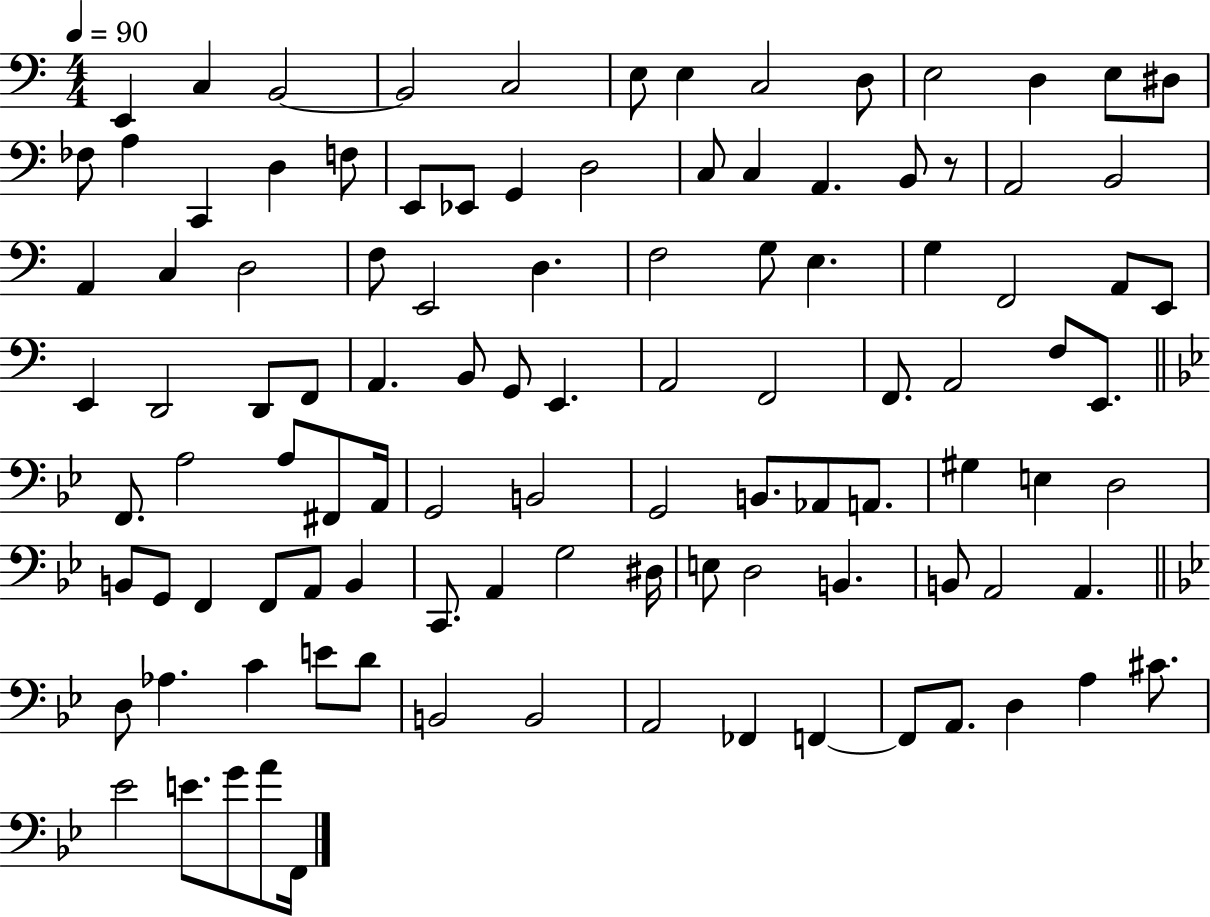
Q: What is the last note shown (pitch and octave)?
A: F2